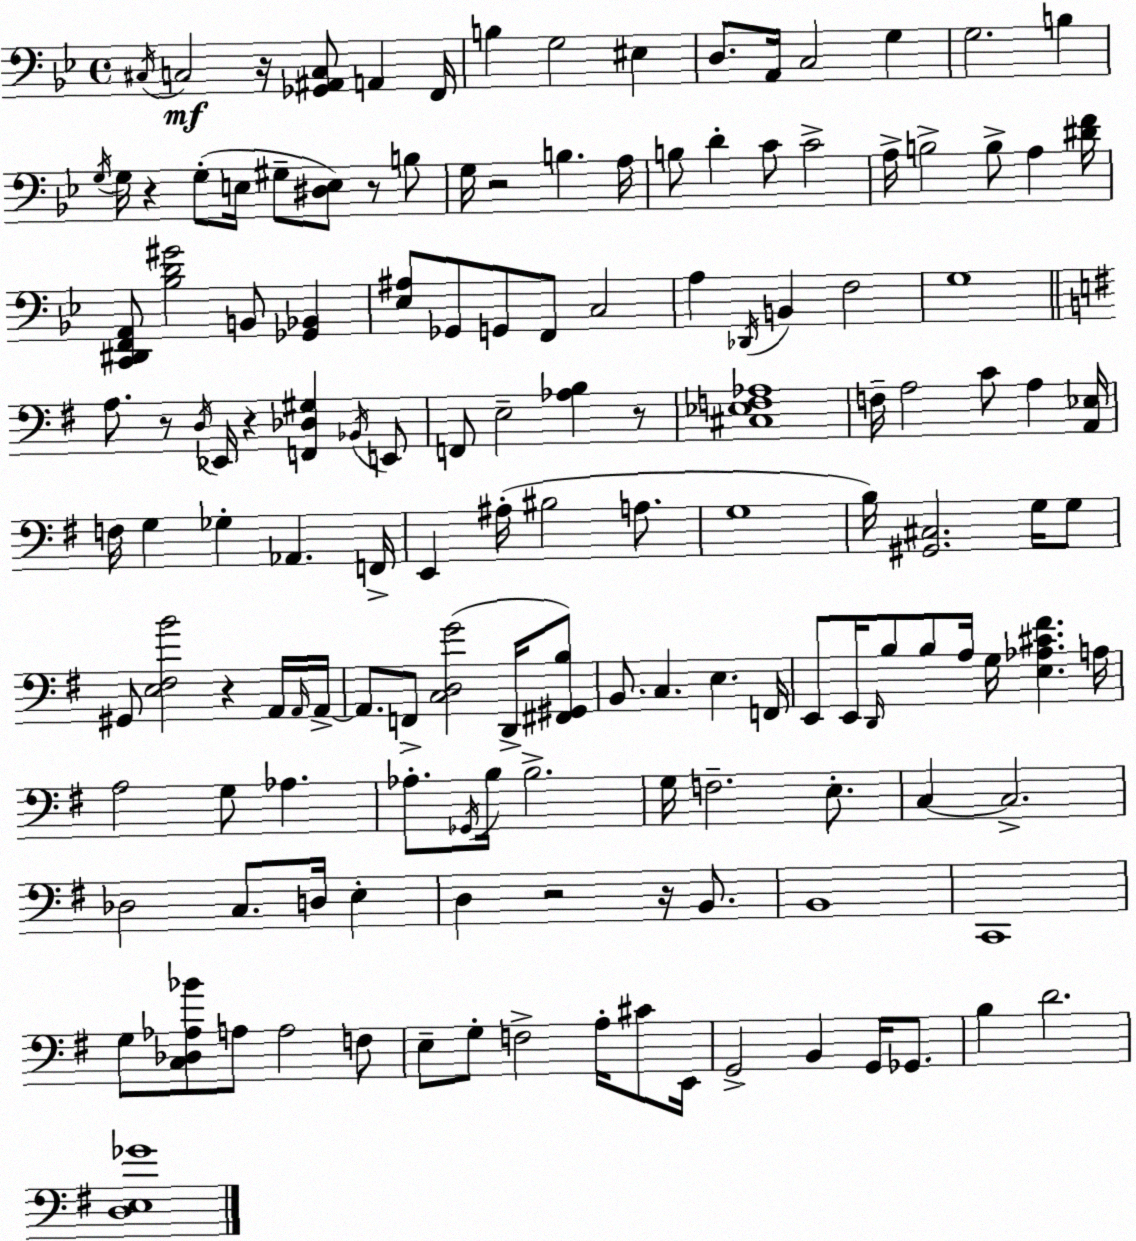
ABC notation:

X:1
T:
M:C
L:1/8
K:Gm clef=bass
{/^C,/2} !mf!=C,4 z/2 [_G,,^A,,=C,] =A,,2 F,,/2 | =B,2 G,4 ^E,2 | D,3/2 A,,/2 C,4 G,2 | G,6 =B,2 |
{/G,/2} G,/2 z2 (.G, =E,/2 !tenuto!^G, [^D,=E,]) z =B, | G,/2 z4 =B,3 A,/2 | =B, .D2 C !accent!C4 | !accent!A,/2 !accent!=B,4 !accent!=B, A,2 [^DF]/2 |
[C,,^D,,F,,A,,] [B,=D^G]4 =B,, [_G,,_B,,]2 | [E,^A,] _G,, =G,, F,, C,4 | A,2 {/_D,,/2} =B,,2 F,4 | G,8 ||
K:Em clef=bass
A,3/2 z {/D,/2} _E,,/2 z2 [=F,,_D,^G,]2 {/_B,,/2} =E,, | =F,, !tenuto!E,4 [_A,B,]2 z | [^C,_E,=F,_A,]8 | !tenuto!=F,/2 A,4 C A,2 [A,,_E,]/2 |
=F,/2 G,2 ._G,2 _A,,3 !accent!=F,,/2 | E,,2 (.^A,/2 ^B,4 =A,3/2 | G,8 | B,/2) [^G,,^C,]6 =G,/2 =G, |
^G,, [E,F,B]4 z2 A,,/2 {A,,/2} !accent!A,,/2- | A,,3/2 !accent!=F,, ([C,D,G]4 !accent!D,,/2 [^F,,^G,,B,]) | B,,3/2 C,3 E,3 =F,,/2 | E,, E,,/2 {D,,/2} B, B, A,/2 G,/2 [E,_A,^CF]3 =A,/2 |
A,4 G, _A,3 | ._A,3/2 {/_G,,/2} B,/2 !accent!B,6 | G,/2 !tenuto!=F,6 .E,3/2 | C,2- !accent!C,6 |
_D,4 C,3/2 =D,/2 .E,2 | D,2 z4 z/2 B,,3/2 | B,,8 | C,,8 |
G, [C,_D,_A,_B] =A, =A,4 =F, | !tenuto!E, .G, !accent!=F,4 .A,/2 ^C E,,/2 | !accent!G,,4 B,,2 G,,/2 _G,,3/2 | B,2 D6 |
[D,E,_G]8 |]